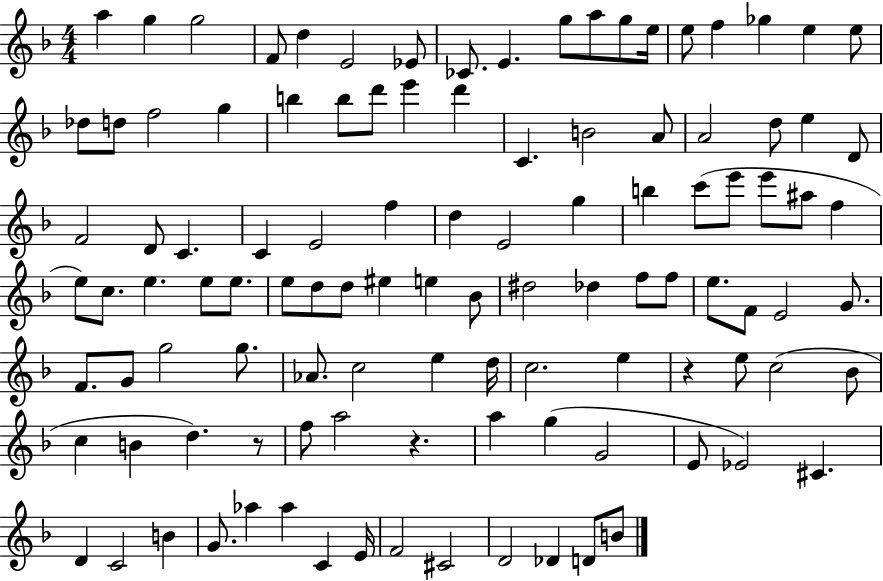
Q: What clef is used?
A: treble